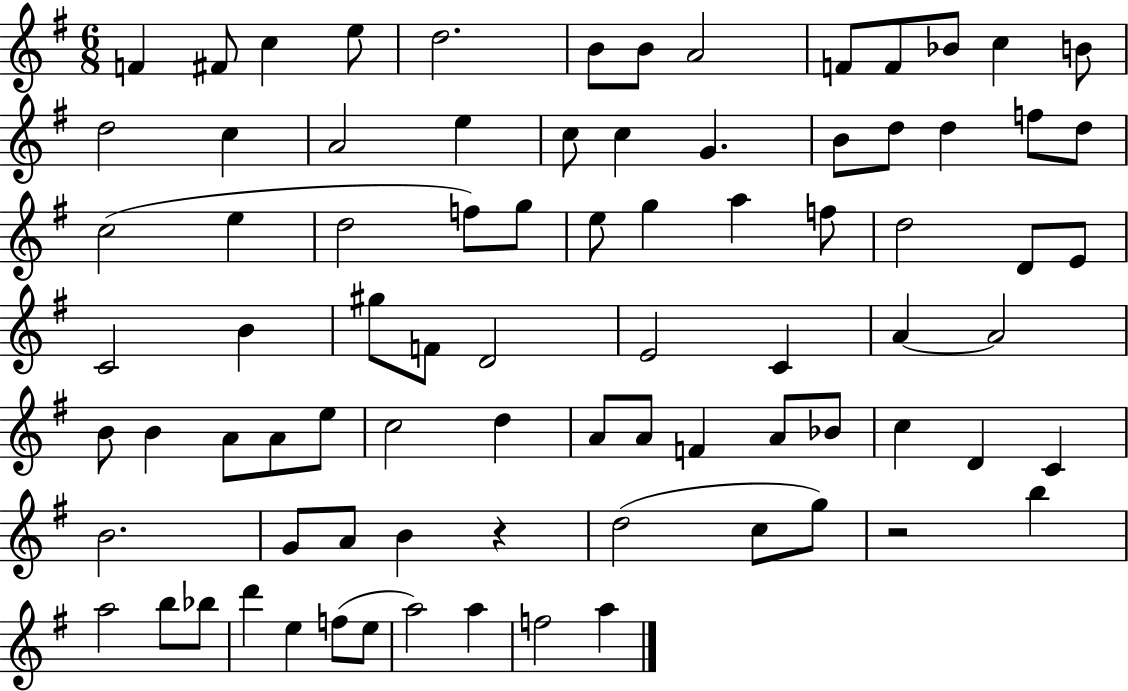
{
  \clef treble
  \numericTimeSignature
  \time 6/8
  \key g \major
  f'4 fis'8 c''4 e''8 | d''2. | b'8 b'8 a'2 | f'8 f'8 bes'8 c''4 b'8 | \break d''2 c''4 | a'2 e''4 | c''8 c''4 g'4. | b'8 d''8 d''4 f''8 d''8 | \break c''2( e''4 | d''2 f''8) g''8 | e''8 g''4 a''4 f''8 | d''2 d'8 e'8 | \break c'2 b'4 | gis''8 f'8 d'2 | e'2 c'4 | a'4~ a'2 | \break b'8 b'4 a'8 a'8 e''8 | c''2 d''4 | a'8 a'8 f'4 a'8 bes'8 | c''4 d'4 c'4 | \break b'2. | g'8 a'8 b'4 r4 | d''2( c''8 g''8) | r2 b''4 | \break a''2 b''8 bes''8 | d'''4 e''4 f''8( e''8 | a''2) a''4 | f''2 a''4 | \break \bar "|."
}